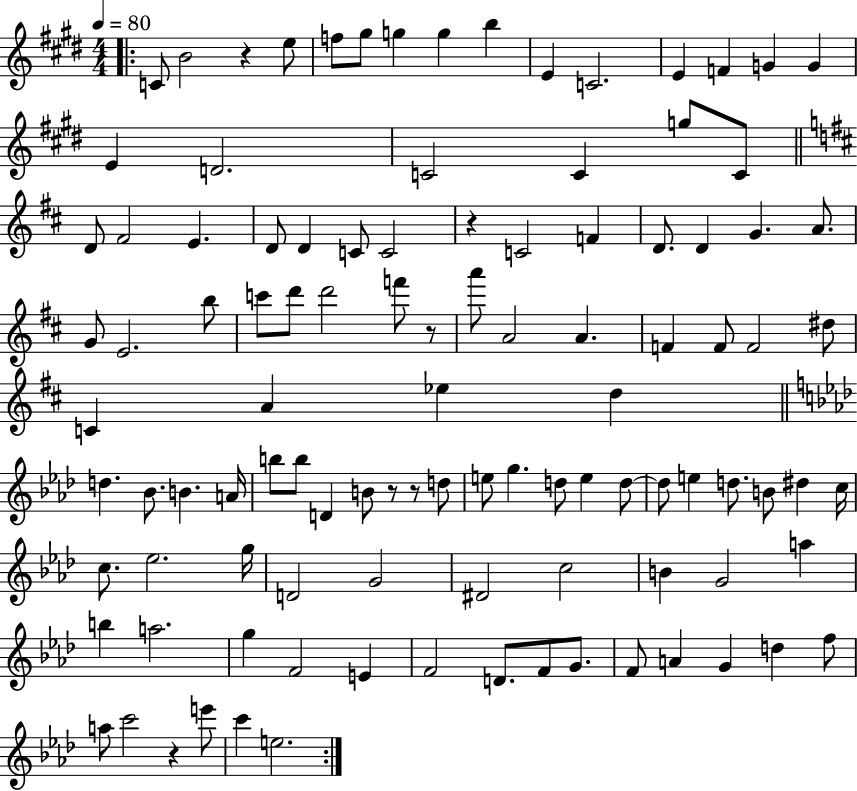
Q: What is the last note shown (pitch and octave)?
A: E5